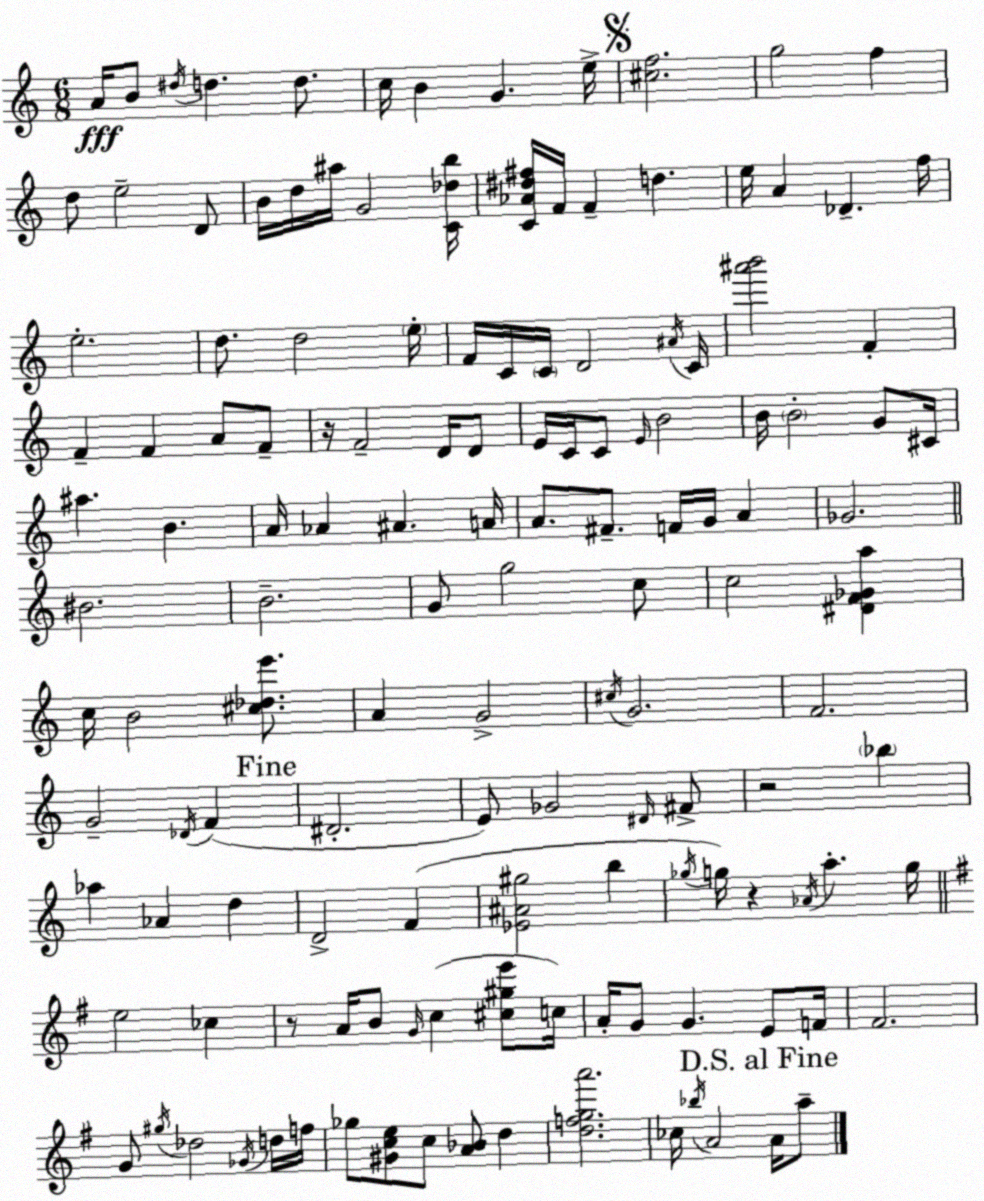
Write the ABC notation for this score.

X:1
T:
M:6/8
L:1/8
K:C
!fff!A/2 B {/^d/2} =d3 =d3/2 | c/2 B2 G3 !accent!e/2 !segno!| [^cf]6 | g4 f2 |
d !tenuto!e4 D | B/2 d/2 ^a/2 G4 [C_db]/2 | [C_A^d^f]/2 =F/2 !tenuto!=F2 =d3 | e/2 A2 !tenuto!_D3 f/2 |
.e6 | d3/2 d4 .e/2 | F/2 C/2 C/2 D4 {/^A/2} C/2 | [^a'b']4 .F2 |
!tenuto!F2 F2 A !tenuto!F | z/2 !tenuto!F4 D/2 D | E/2 C/2 C {E/2} B4 | B/2 .B4 G ^C/2 |
^a3 B3 | A/2 _A2 ^A3 =A/2 | A3/2 !tenuto!^F3/2 =F/2 G/2 A2 | _G6 ||
K:C
^B6 | !tenuto!B6 | G g4 c | c4 [^DF_Ga]2 |
c/2 B4 [^c_de']3/2 | A2 !accent!G4 | {/^c/2} G6 | F6 |
!tenuto!G4 {/_D/2} (F2 "^Fine"| .^D6 | E) _G4 {^D/2} !accent!^F | z4 _b2 |
_a2 _A2 d2 | !accent!D4 (F2 | [_E^A^g]4 b2 | {/_g/2} =g/2) z2 {/_A/2} .=a3 =g/2 ||
K:G
e4 _c2 | z A/2 B {G/2} (c2 [^c^ge'] =c/2) | .A/2 G G3 E =F/2 | F6 |
G {/^g/2} _d4 {/_G/2} =d/2 =f/2 | _g [^Gce] c [A_B] d2 | [d=fga']6 | _c/2 {/_b/2} A4 A/2 !tenuto!a "^D.S. al Fine"|]